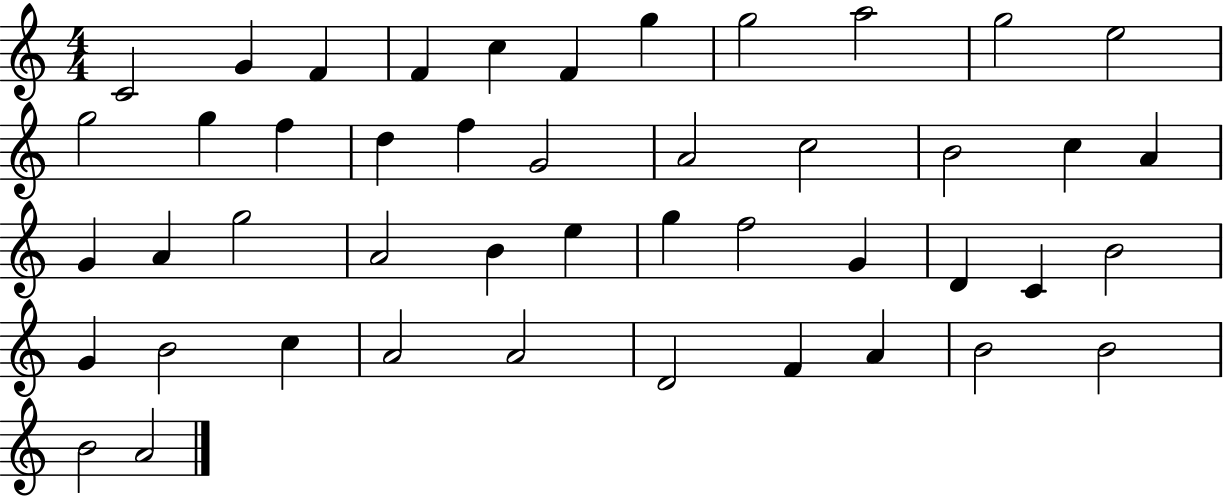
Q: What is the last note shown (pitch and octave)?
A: A4